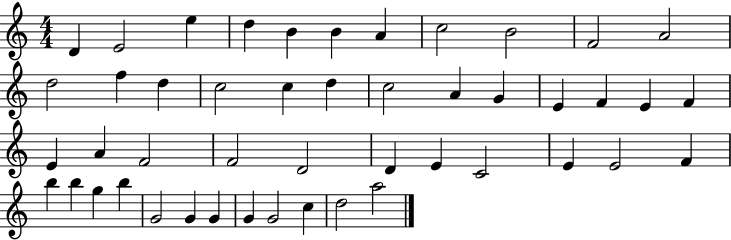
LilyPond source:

{
  \clef treble
  \numericTimeSignature
  \time 4/4
  \key c \major
  d'4 e'2 e''4 | d''4 b'4 b'4 a'4 | c''2 b'2 | f'2 a'2 | \break d''2 f''4 d''4 | c''2 c''4 d''4 | c''2 a'4 g'4 | e'4 f'4 e'4 f'4 | \break e'4 a'4 f'2 | f'2 d'2 | d'4 e'4 c'2 | e'4 e'2 f'4 | \break b''4 b''4 g''4 b''4 | g'2 g'4 g'4 | g'4 g'2 c''4 | d''2 a''2 | \break \bar "|."
}